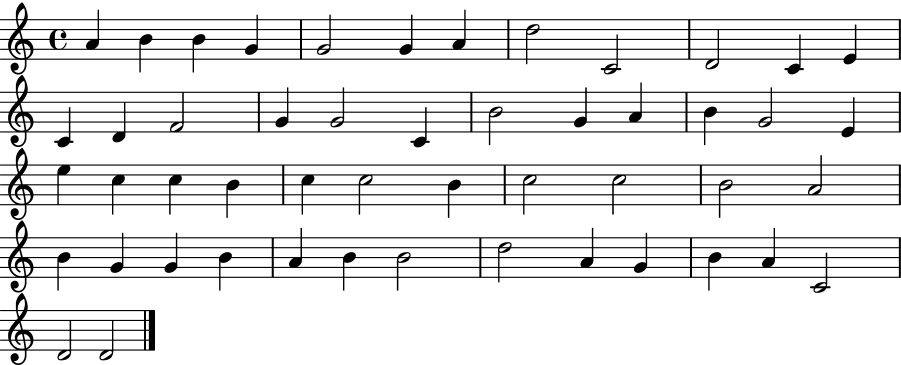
{
  \clef treble
  \time 4/4
  \defaultTimeSignature
  \key c \major
  a'4 b'4 b'4 g'4 | g'2 g'4 a'4 | d''2 c'2 | d'2 c'4 e'4 | \break c'4 d'4 f'2 | g'4 g'2 c'4 | b'2 g'4 a'4 | b'4 g'2 e'4 | \break e''4 c''4 c''4 b'4 | c''4 c''2 b'4 | c''2 c''2 | b'2 a'2 | \break b'4 g'4 g'4 b'4 | a'4 b'4 b'2 | d''2 a'4 g'4 | b'4 a'4 c'2 | \break d'2 d'2 | \bar "|."
}